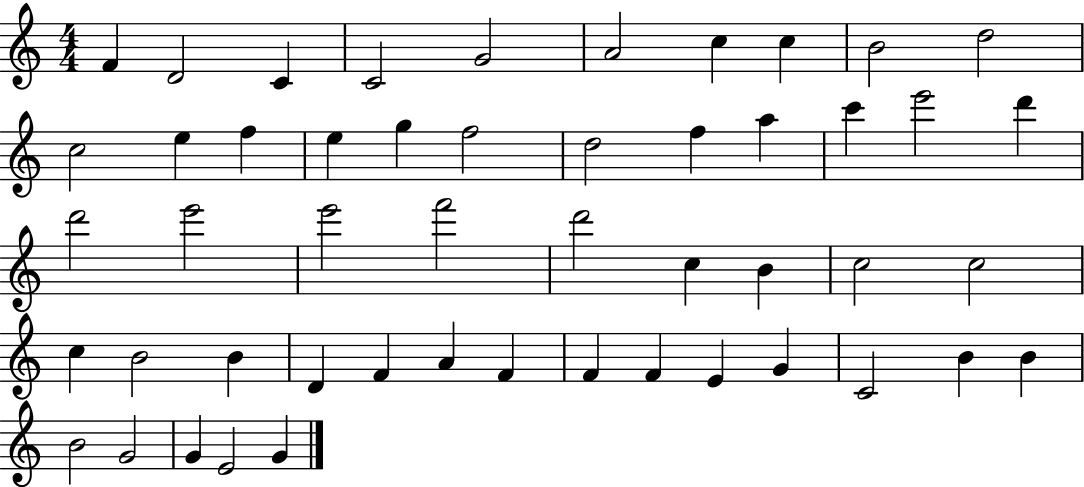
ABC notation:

X:1
T:
M:4/4
L:1/8
K:C
F2 D4 C2 | C4 G4 | A4 c2 c2 | B4 d4 |
c4 e2 f2 | e2 g2 f4 | d4 f2 a2 | c'2 e'4 d'2 |
d'4 e'4 | e'4 f'4 | d'4 c2 B2 | c4 c4 |
c2 B4 B2 | D2 F2 A2 F2 | F2 F2 E2 G2 | C4 B2 B2 |
B4 G4 | G2 E4 G2 |]